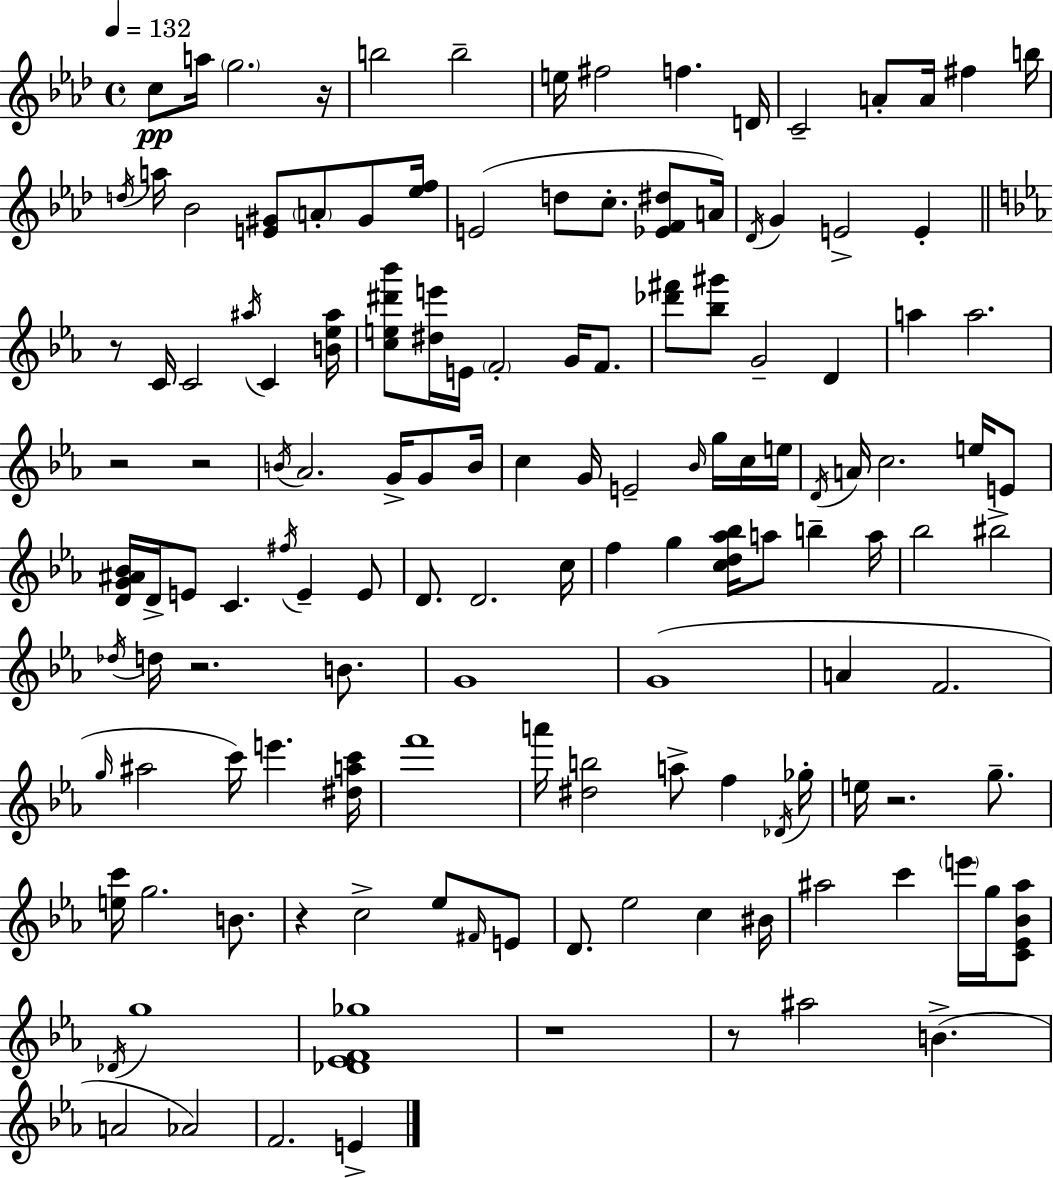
X:1
T:
M:C
L:1/8
Q:1/4=132
K:Fm
!pp!c =a/2 g6 z/2 | =b4 !tenuto!=b4 | =e/2 ^f4 =f3 =D/2 | !tenuto!C4 .=A =A/2 ^f2 =b/2 |
{/=d/2} =a/2 B4 [=E^G] .=A ^G [_ef]/2 | (=E4 =d .c3/2 [_EF^d] =A/2) | {/D/2} G2 !accent!=E4 .=E2 ||
K:Eb
z C/2 C4 {/^a/2} C2 [=Be^a]/2 | [c=e^d'b'] [^d=e']/2 =E/2 .F4 G/2 F3/2 | [_d'^f'] [b^g'] !tenuto!=G4 =D2 | =a2 =a6 |
z4 z4 | {/=B/2} A6 !accent!G/2 G =B/2 | c2 G/2 !tenuto!=E4 {B/2} g/2 c/2 =e/2 | {/D/2} =A/2 c6 =e/2 =E |
[DG^AB]/2 !accent!D/2 =E C3 {/^f/2} !tenuto!=E2 =E | D3/2 D6 c/2 | f2 g2 [cdab]/2 =a !tenuto!=b2 =a/2 | b4 !accent!^b4 |
{/_d/2} =d/2 z6 =B3/2 | G8 | (G8 | =A2 F6 |
{g/2} ^a4 c'/2) =e'3 [^d=ac']/2 | f'8 | =a'/2 [^d=b]4 !accent!=a f2 {/_D/2} ._g/2 | =e/2 z6 !tenuto!g3/2 |
[=ec']/2 g6 =B3/2 | z2 !accent!c4 e {^F/2} =E | D3/2 e4 c2 ^B/2 | ^a4 c'2 =e'/2 g/2 [C_EB^a] |
{/_D/2} g8 | [_DEF_g]8 | z8 | z ^a4 (!accent!=B3 |
=A4 _A4) | F6 !accent!=E2 |]